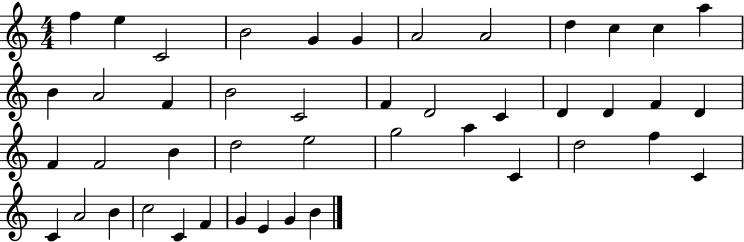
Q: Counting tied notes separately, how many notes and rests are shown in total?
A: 45